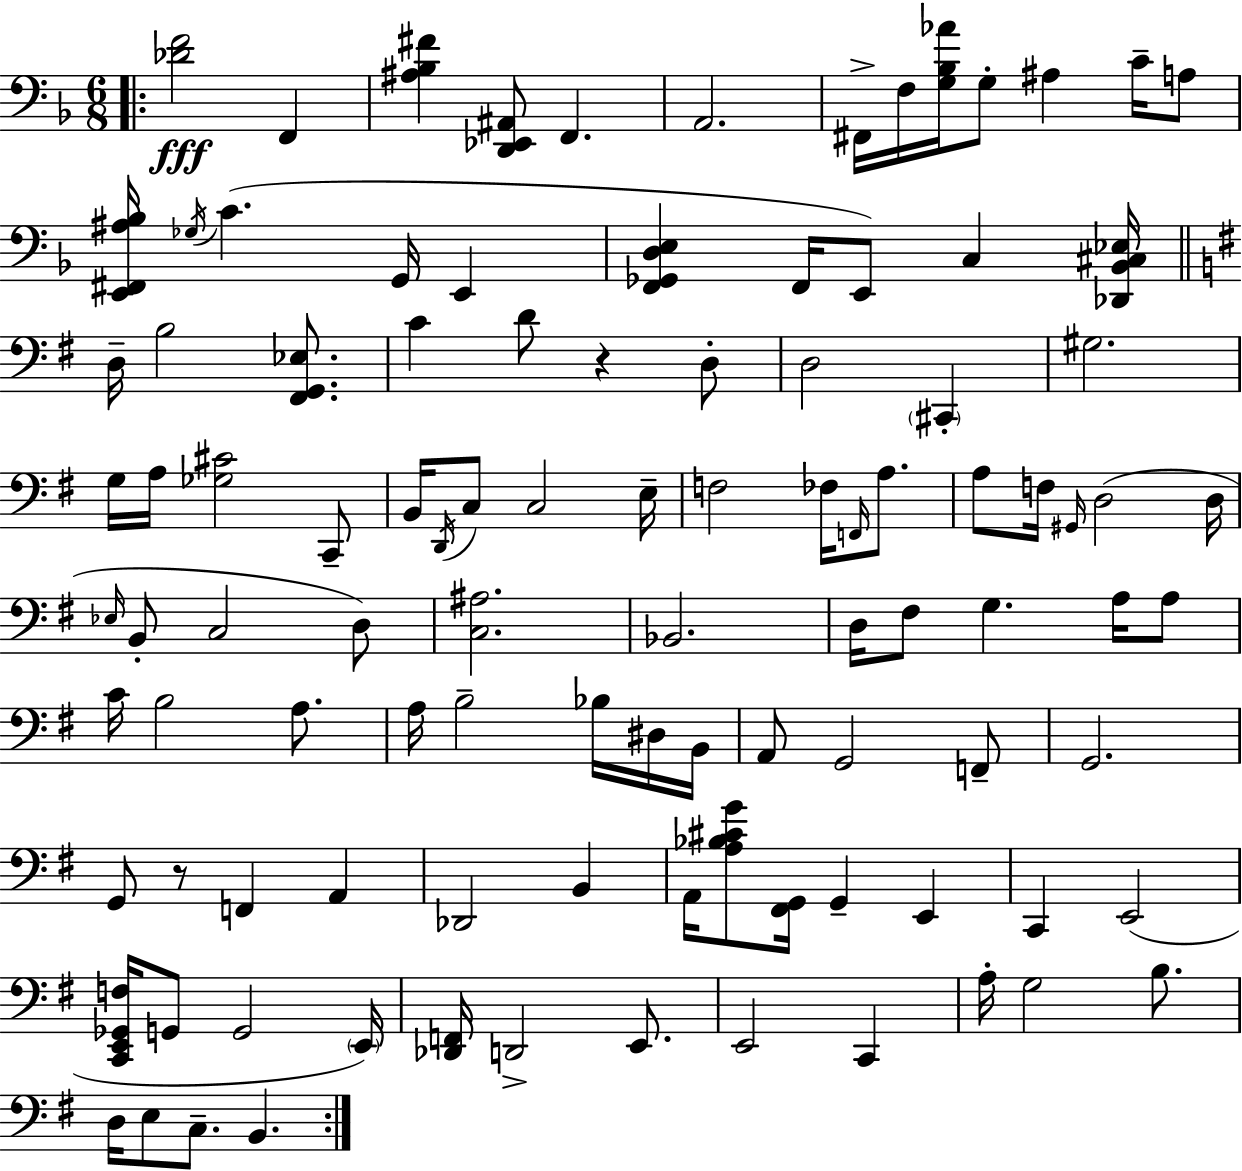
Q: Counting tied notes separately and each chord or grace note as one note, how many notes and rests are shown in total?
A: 103